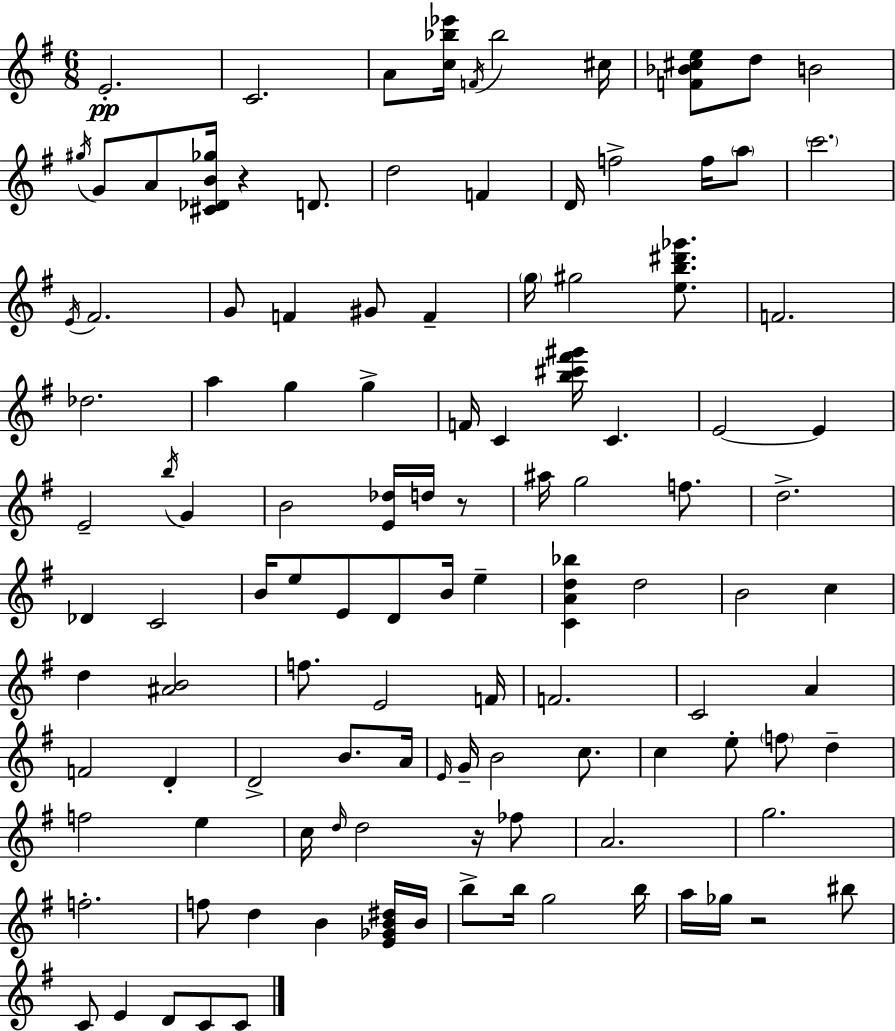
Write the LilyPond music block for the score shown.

{
  \clef treble
  \numericTimeSignature
  \time 6/8
  \key g \major
  e'2.-.\pp | c'2. | a'8 <c'' bes'' ees'''>16 \acciaccatura { f'16 } bes''2 cis''16 | <f' bes' cis'' e''>8 d''8 b'2 | \break \acciaccatura { gis''16 } g'8 a'8 <cis' des' b' ges''>16 r4 d'8. | d''2 f'4 | d'16 f''2-> f''16 \parenthesize a''8 | \parenthesize c'''2. | \break \acciaccatura { e'16 } fis'2. | g'8 f'4 gis'8 f'4-- | \parenthesize g''16 gis''2 <e'' b'' dis''' ges'''>8. | f'2. | \break des''2. | a''4 g''4 g''4-> | f'16 c'4 <b'' cis''' fis''' gis'''>16 c'4. | e'2~ e'4 | \break e'2-- \acciaccatura { b''16 } g'4 | b'2 <e' des''>16 d''16 r8 | ais''16 g''2 f''8. | d''2.-> | \break des'4 c'2 | b'16 e''8 e'8 d'8 b'16 e''4-- | <c' a' d'' bes''>4 d''2 | b'2 c''4 | \break d''4 <ais' b'>2 | f''8. e'2 f'16 | f'2. | c'2 a'4 | \break f'2 d'4-. | d'2-> b'8. a'16 | \grace { e'16 } g'16-- b'2 c''8. | c''4 e''8-. \parenthesize f''8 d''4-- | \break f''2 e''4 | c''16 \grace { d''16 } d''2 r16 fes''8 | a'2. | g''2. | \break f''2.-. | f''8 d''4 b'4 <e' ges' b' dis''>16 b'16 | b''8-> b''16 g''2 b''16 | a''16 ges''16 r2 bis''8 | \break c'8 e'4 d'8 c'8 c'8 | \bar "|."
}